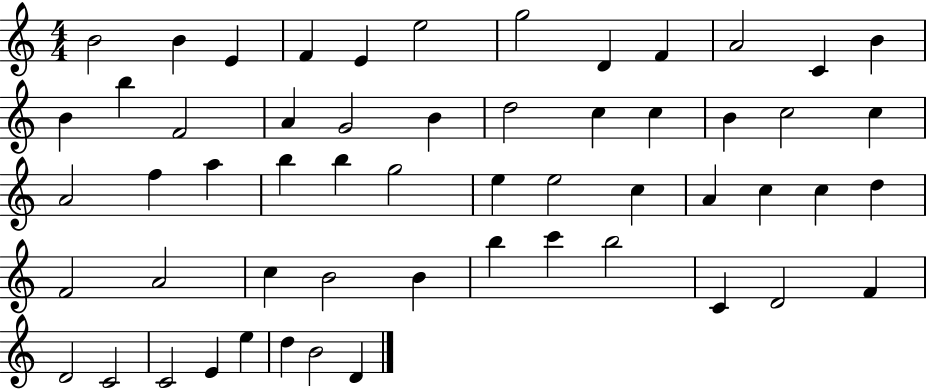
X:1
T:
M:4/4
L:1/8
K:C
B4 B2 E2 | F2 E2 e4 | g4 D2 F2 | A4 C2 B2 |
B2 b2 F4 | A2 G4 B2 | d4 c2 c2 | B2 c4 c2 |
A4 f2 a2 | b2 b2 g4 | e2 e4 c2 | A2 c2 c2 d2 |
F4 A4 | c2 B4 B2 | b2 c'2 b4 | C2 D4 F2 |
D4 C4 | C4 E2 e2 | d2 B4 D2 |]